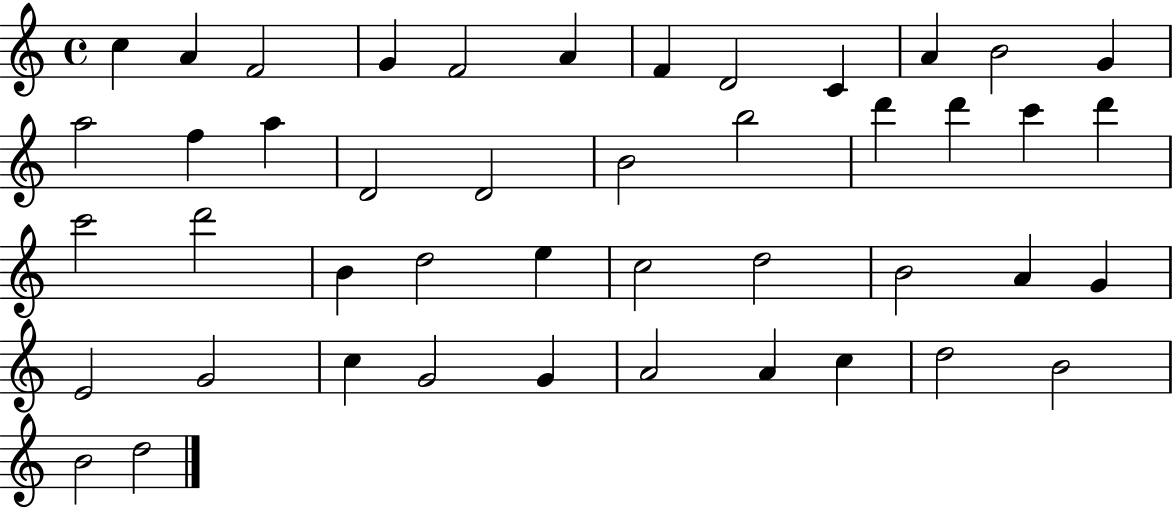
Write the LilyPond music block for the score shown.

{
  \clef treble
  \time 4/4
  \defaultTimeSignature
  \key c \major
  c''4 a'4 f'2 | g'4 f'2 a'4 | f'4 d'2 c'4 | a'4 b'2 g'4 | \break a''2 f''4 a''4 | d'2 d'2 | b'2 b''2 | d'''4 d'''4 c'''4 d'''4 | \break c'''2 d'''2 | b'4 d''2 e''4 | c''2 d''2 | b'2 a'4 g'4 | \break e'2 g'2 | c''4 g'2 g'4 | a'2 a'4 c''4 | d''2 b'2 | \break b'2 d''2 | \bar "|."
}